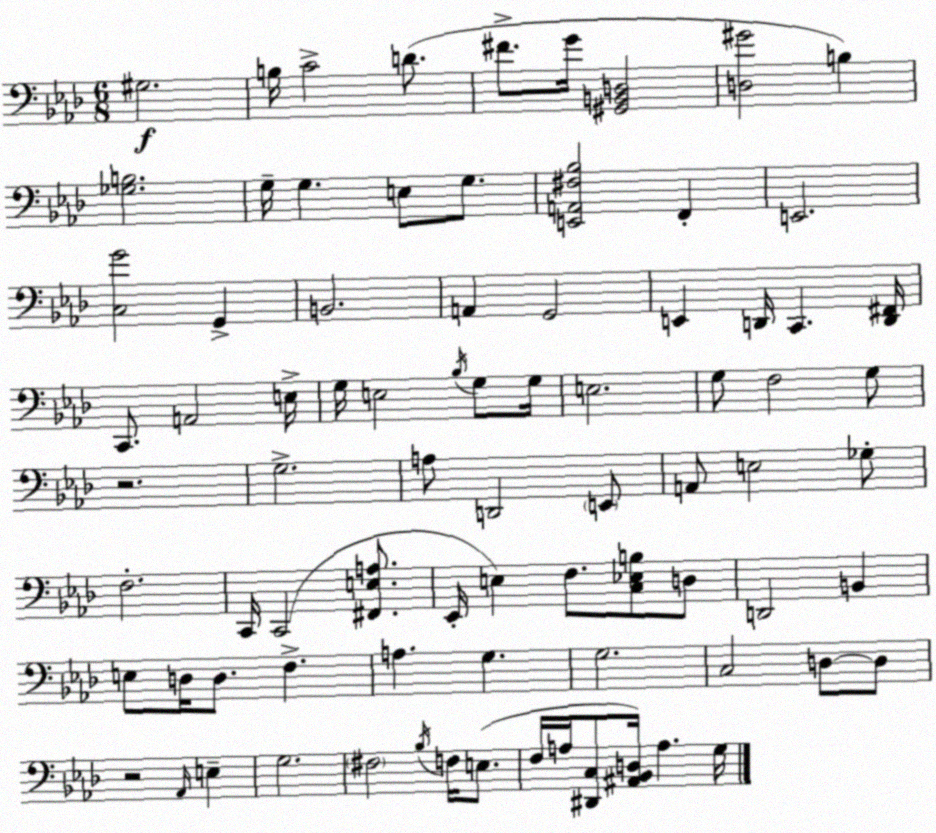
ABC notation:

X:1
T:
M:6/8
L:1/8
K:Ab clef=bass
!f!^G,6 | =B,/2 !accent!C4 (=D3/2 | !accent!^F3/2 G/2 [^G,,=B,,=D,]4 | [=D,^G]4 =B,2) |
[_G,=B,]6 | !tenuto!G,/2 G,3 =E, G,3/2 | [=E,,=A,,^F,B,]4 .=F,,2 | =E,,6 |
[C,G]4 !accent!G,,2 | =B,,6 | =A,,2 G,,4 | =E,,2 =D,,/2 C,,3 [=D,,^F,,]/2 |
C,,3/2 =A,,4 !accent!=E,/2 | G,/2 =E,4 {/B,/2} G, G,/2 | =E,6 | G, F,4 G, |
z6 | !accent!G,6 | =A, =D,,4 =E,, | =A,, =E,4 ._G, |
.F,6 | C,,/2 (C,,4 [^F,,=E,=A,]3/2 | .E,,/2 =E,2) F,3/2 [C,_E,=B,] =D, | =D,,4 =B,,2 |
=E, =D,/2 =D,3/2 !accent!F,3 | =A,3 G,3 | G,6 | C,4 =D,- =D, |
z4 {A,,/2} !tenuto!=E,2 | G,6 | ^F,4 {/B,/2} =F,/2 (=E,3/2 | F,/2 =A,/2 [^D,,C,] [^A,,B,,=D,]/2) =A,3 G,/2 |]